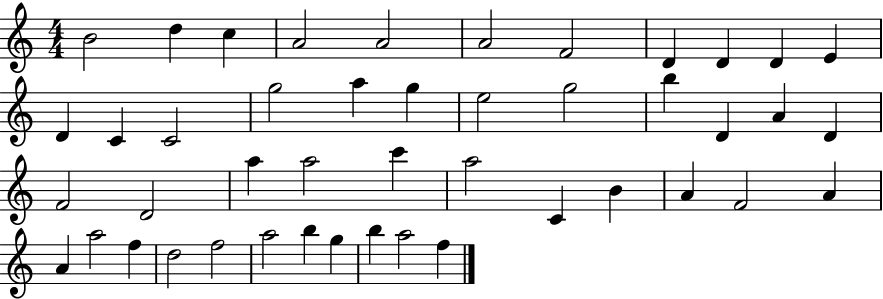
X:1
T:
M:4/4
L:1/8
K:C
B4 d2 c2 | A4 A4 | A4 F4 | D2 D2 D2 E2 |
D2 C2 C4 | g4 a2 g2 | e4 g4 | b2 D2 A2 D2 |
F4 D4 | a2 a4 c'2 | a4 C2 B2 | A2 F4 A2 |
A2 a4 f2 | d4 f4 | a4 b2 g2 | b2 a4 f2 |]